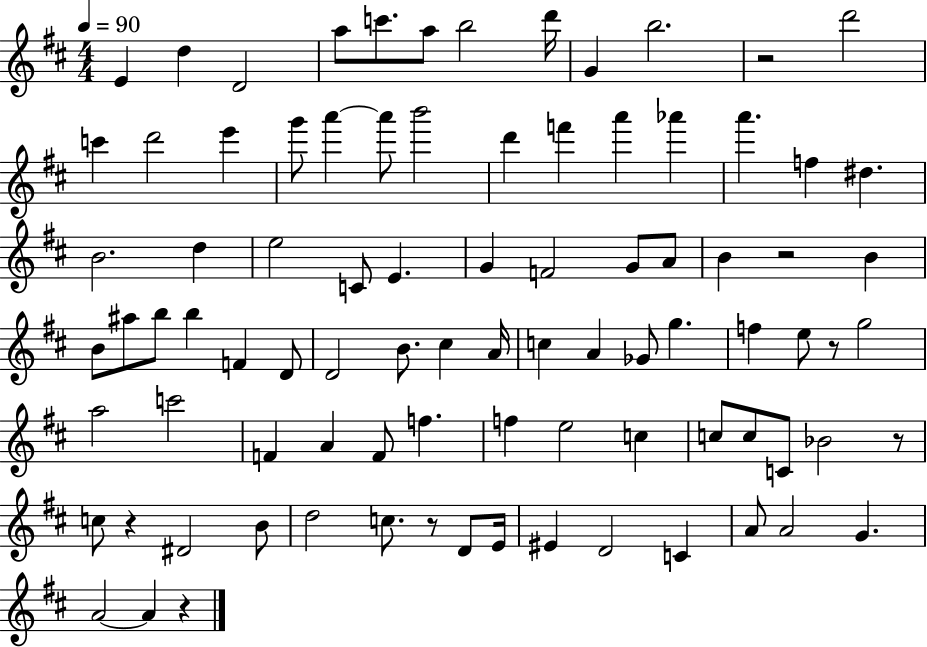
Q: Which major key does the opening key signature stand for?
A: D major